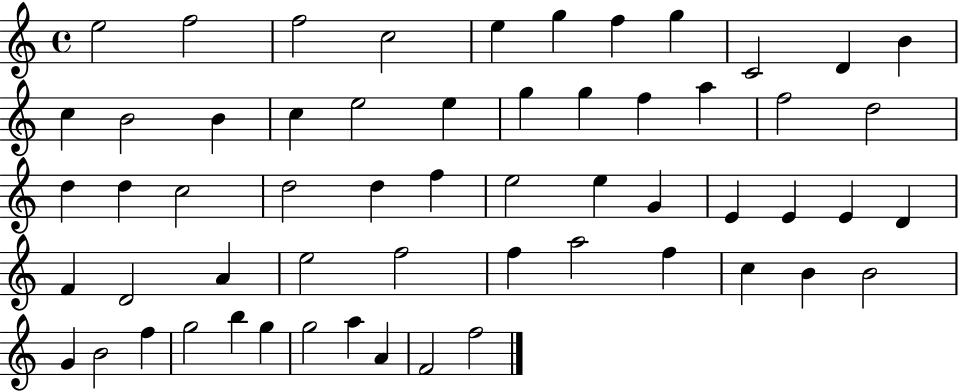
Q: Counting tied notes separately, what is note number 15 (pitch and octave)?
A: C5